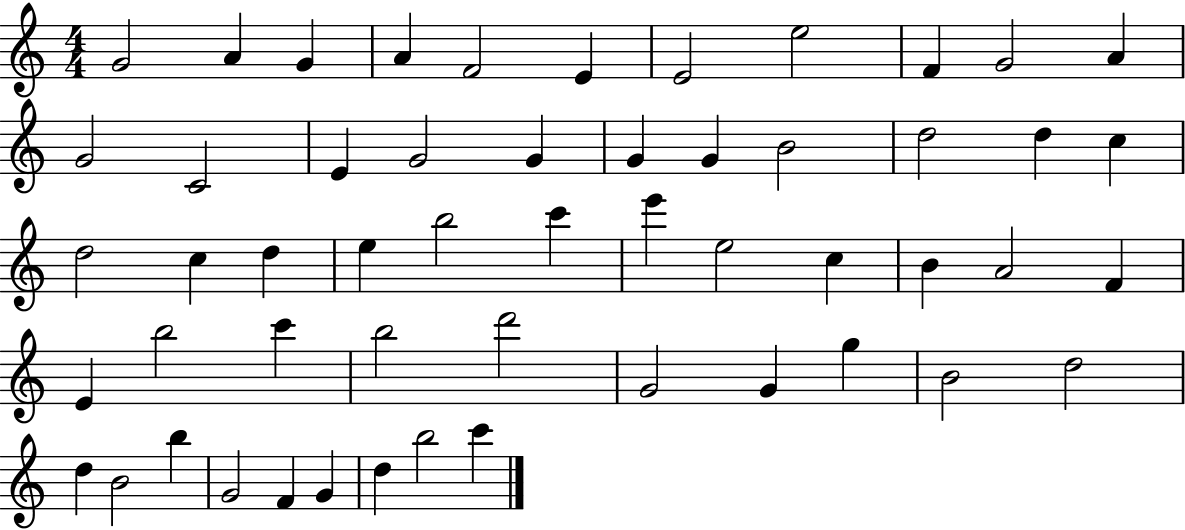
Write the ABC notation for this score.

X:1
T:
M:4/4
L:1/8
K:C
G4 A2 G2 | A2 F4 E2 | E4 e4 | F2 G4 A2 |
G4 C4 | E2 G4 G2 | G2 G2 B4 | d4 d2 c2 |
d4 c2 d2 | e2 b4 c'2 | e'2 e4 c2 | B2 A4 F2 |
E2 b4 c'2 | b4 d'4 | G4 G2 g2 | B4 d4 |
d2 B4 b2 | G4 F2 G2 | d2 b4 c'2 |]